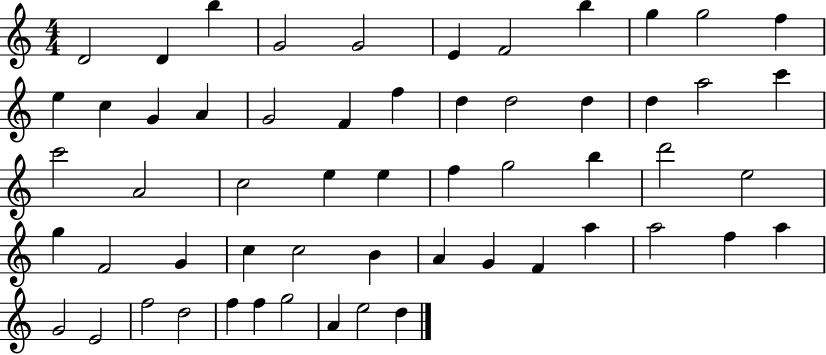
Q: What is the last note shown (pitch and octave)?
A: D5